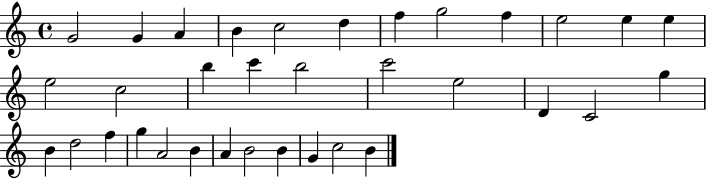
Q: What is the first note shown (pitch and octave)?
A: G4